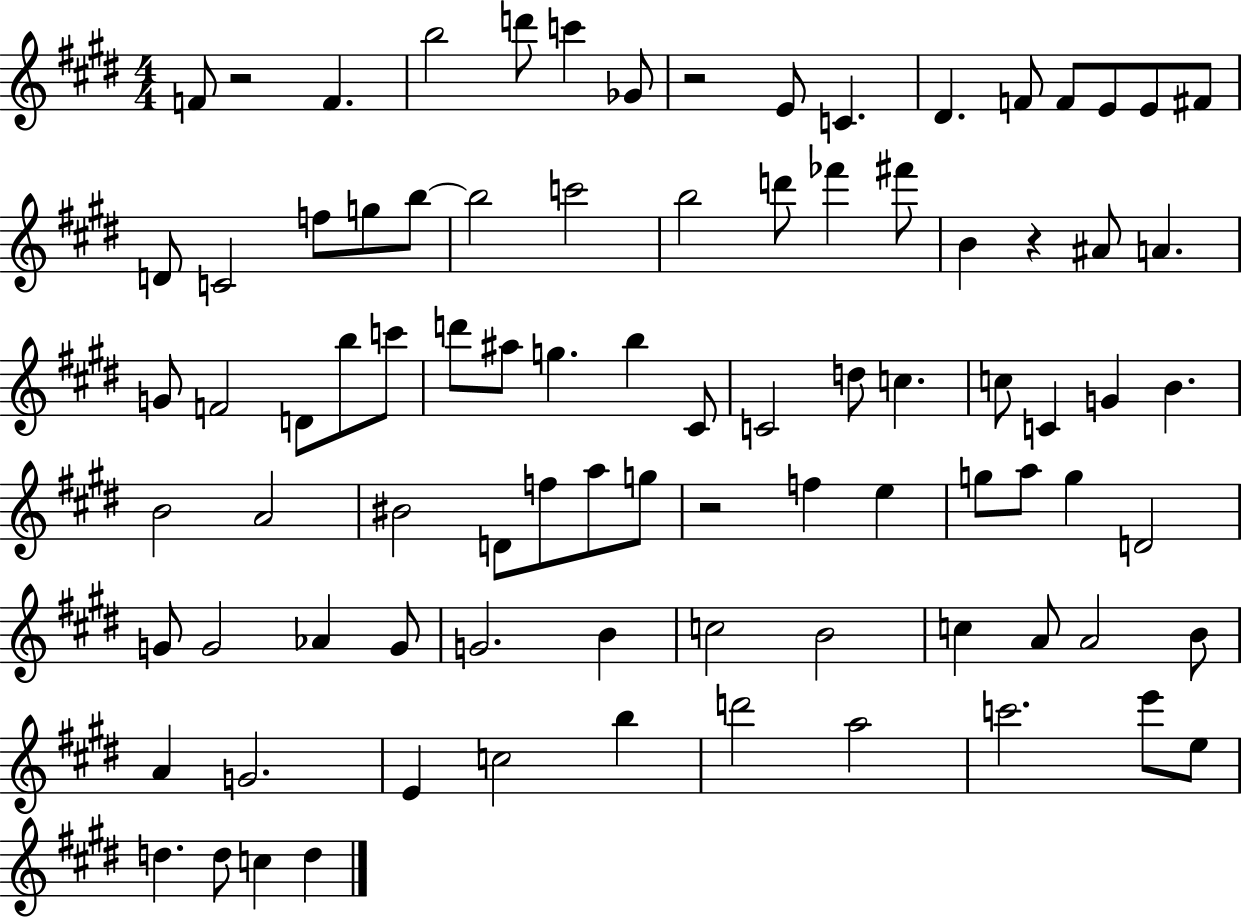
F4/e R/h F4/q. B5/h D6/e C6/q Gb4/e R/h E4/e C4/q. D#4/q. F4/e F4/e E4/e E4/e F#4/e D4/e C4/h F5/e G5/e B5/e B5/h C6/h B5/h D6/e Fb6/q F#6/e B4/q R/q A#4/e A4/q. G4/e F4/h D4/e B5/e C6/e D6/e A#5/e G5/q. B5/q C#4/e C4/h D5/e C5/q. C5/e C4/q G4/q B4/q. B4/h A4/h B#4/h D4/e F5/e A5/e G5/e R/h F5/q E5/q G5/e A5/e G5/q D4/h G4/e G4/h Ab4/q G4/e G4/h. B4/q C5/h B4/h C5/q A4/e A4/h B4/e A4/q G4/h. E4/q C5/h B5/q D6/h A5/h C6/h. E6/e E5/e D5/q. D5/e C5/q D5/q